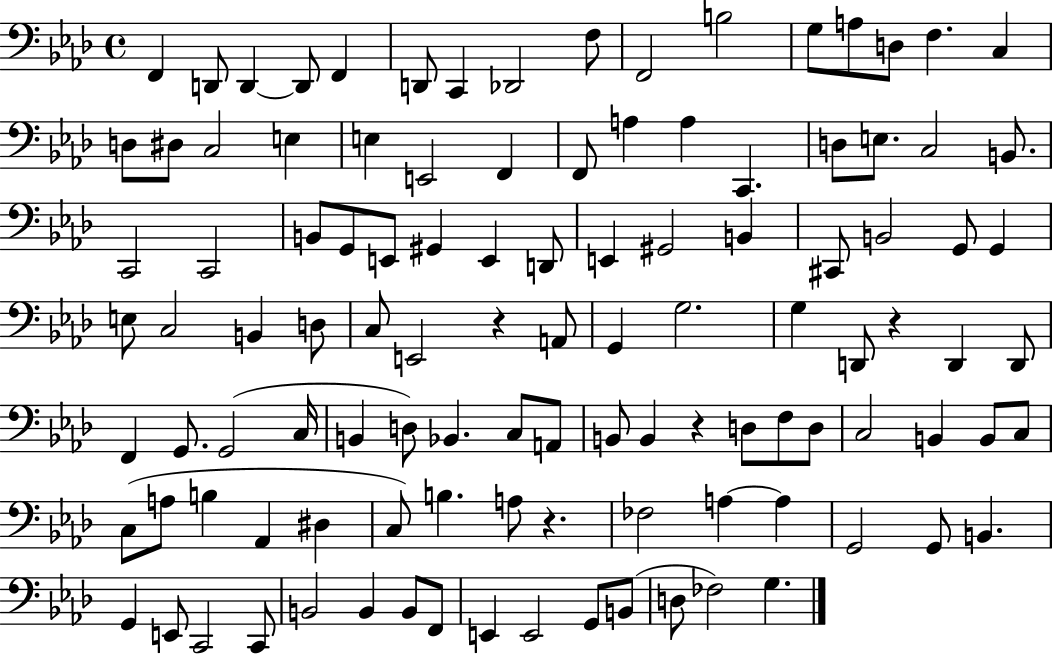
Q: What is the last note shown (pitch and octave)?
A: G3